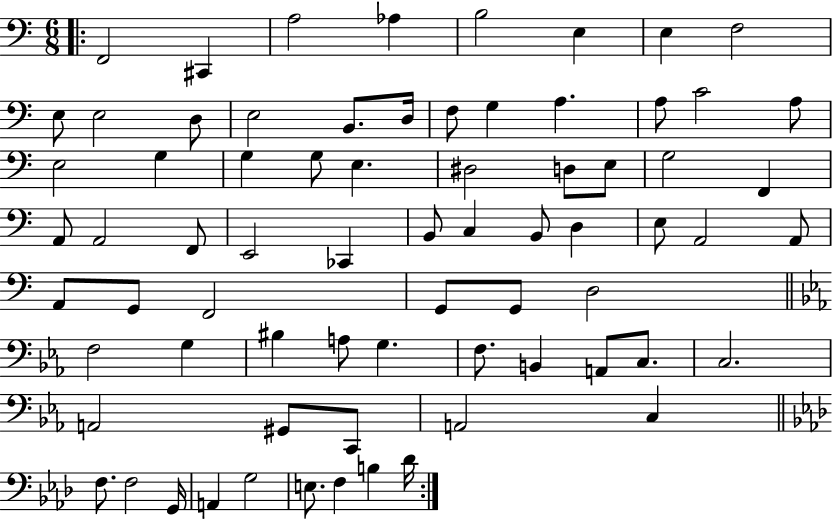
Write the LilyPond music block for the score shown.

{
  \clef bass
  \numericTimeSignature
  \time 6/8
  \key c \major
  \repeat volta 2 { \bar ".|:" f,2 cis,4 | a2 aes4 | b2 e4 | e4 f2 | \break e8 e2 d8 | e2 b,8. d16 | f8 g4 a4. | a8 c'2 a8 | \break e2 g4 | g4 g8 e4. | dis2 d8 e8 | g2 f,4 | \break a,8 a,2 f,8 | e,2 ces,4 | b,8 c4 b,8 d4 | e8 a,2 a,8 | \break a,8 g,8 f,2 | g,8 g,8 d2 | \bar "||" \break \key c \minor f2 g4 | bis4 a8 g4. | f8. b,4 a,8 c8. | c2. | \break a,2 gis,8 c,8 | a,2 c4 | \bar "||" \break \key f \minor f8. f2 g,16 | a,4 g2 | e8. f4 b4 des'16 | }
}